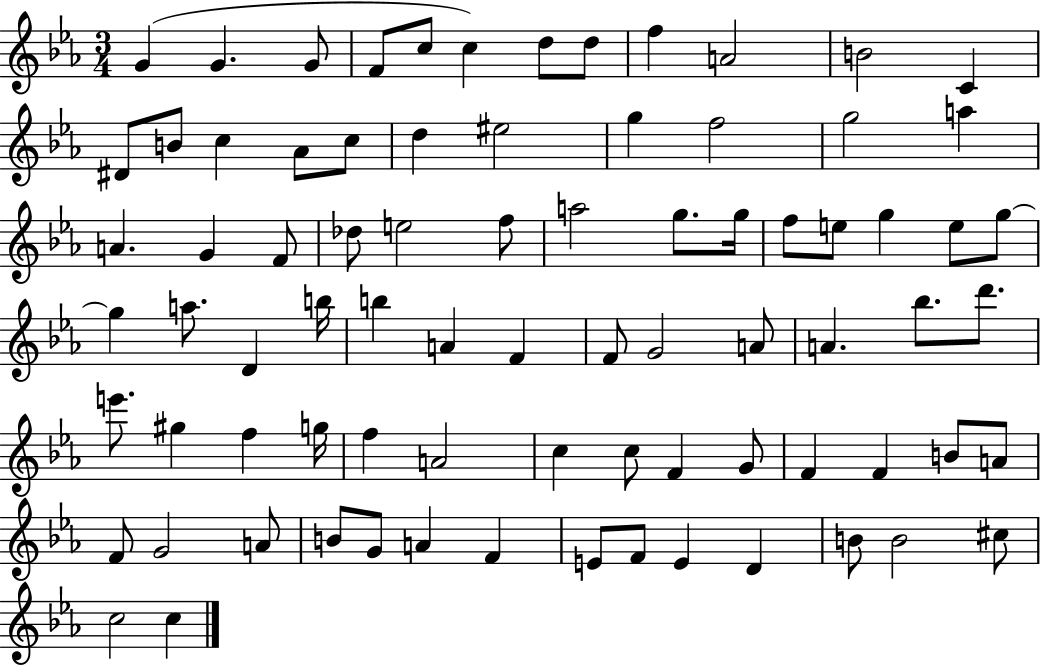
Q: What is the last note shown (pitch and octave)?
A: C5